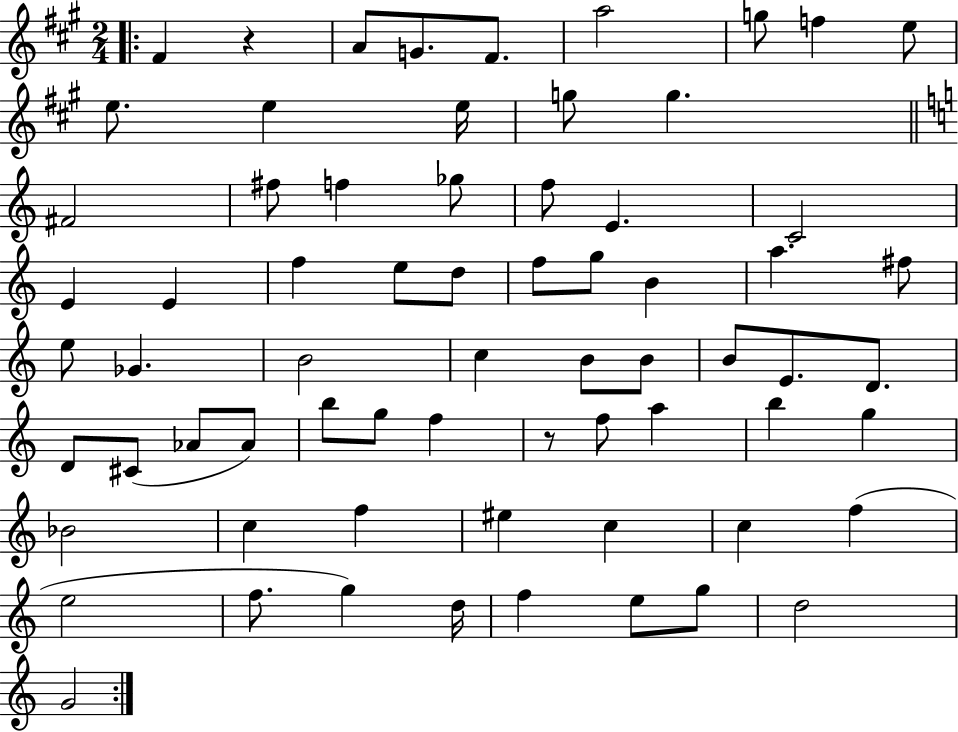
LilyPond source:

{
  \clef treble
  \numericTimeSignature
  \time 2/4
  \key a \major
  \repeat volta 2 { \bar ".|:" fis'4 r4 | a'8 g'8. fis'8. | a''2 | g''8 f''4 e''8 | \break e''8. e''4 e''16 | g''8 g''4. | \bar "||" \break \key a \minor fis'2 | fis''8 f''4 ges''8 | f''8 e'4. | c'2 | \break e'4 e'4 | f''4 e''8 d''8 | f''8 g''8 b'4 | a''4. fis''8 | \break e''8 ges'4. | b'2 | c''4 b'8 b'8 | b'8 e'8. d'8. | \break d'8 cis'8( aes'8 aes'8) | b''8 g''8 f''4 | r8 f''8 a''4 | b''4 g''4 | \break bes'2 | c''4 f''4 | eis''4 c''4 | c''4 f''4( | \break e''2 | f''8. g''4) d''16 | f''4 e''8 g''8 | d''2 | \break g'2 | }
}